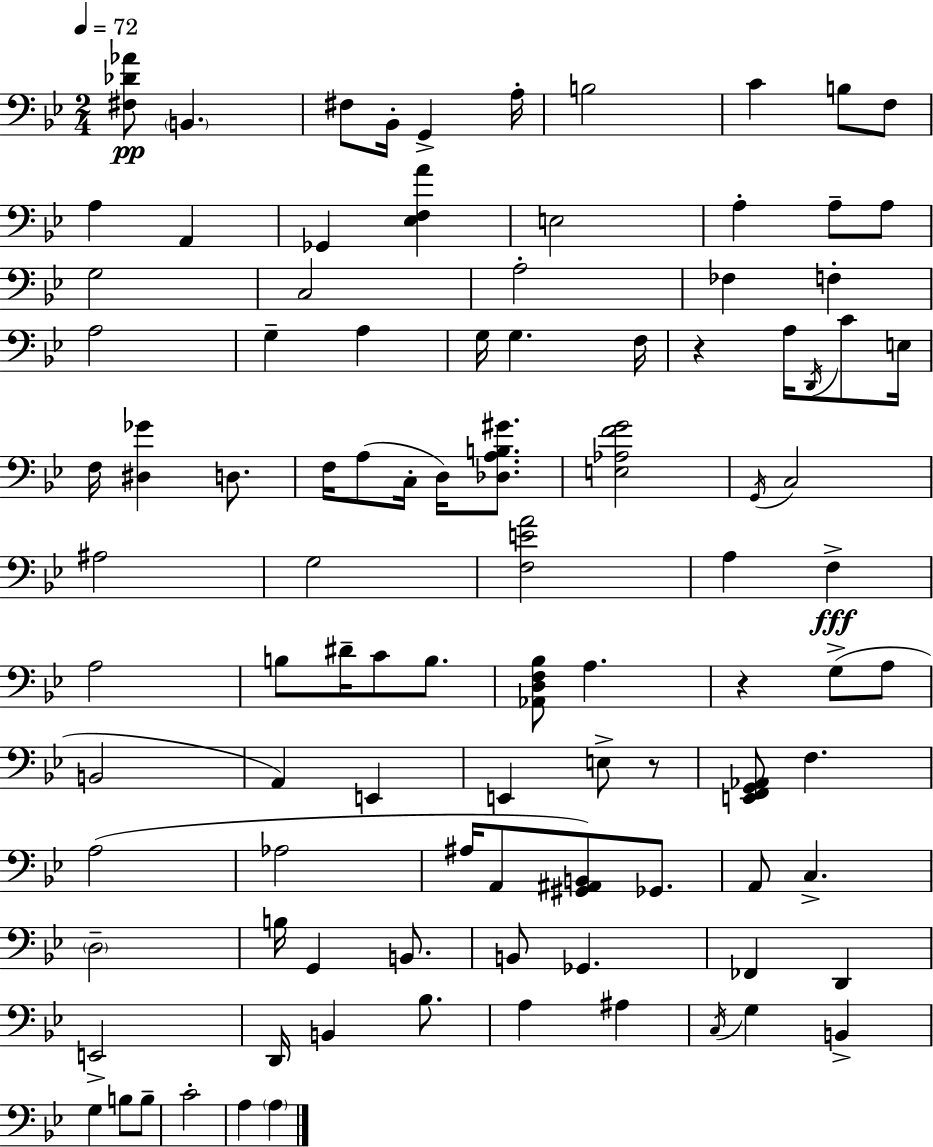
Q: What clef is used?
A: bass